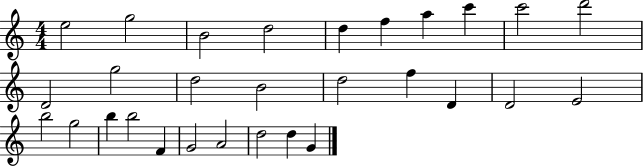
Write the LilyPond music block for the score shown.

{
  \clef treble
  \numericTimeSignature
  \time 4/4
  \key c \major
  e''2 g''2 | b'2 d''2 | d''4 f''4 a''4 c'''4 | c'''2 d'''2 | \break d'2 g''2 | d''2 b'2 | d''2 f''4 d'4 | d'2 e'2 | \break b''2 g''2 | b''4 b''2 f'4 | g'2 a'2 | d''2 d''4 g'4 | \break \bar "|."
}